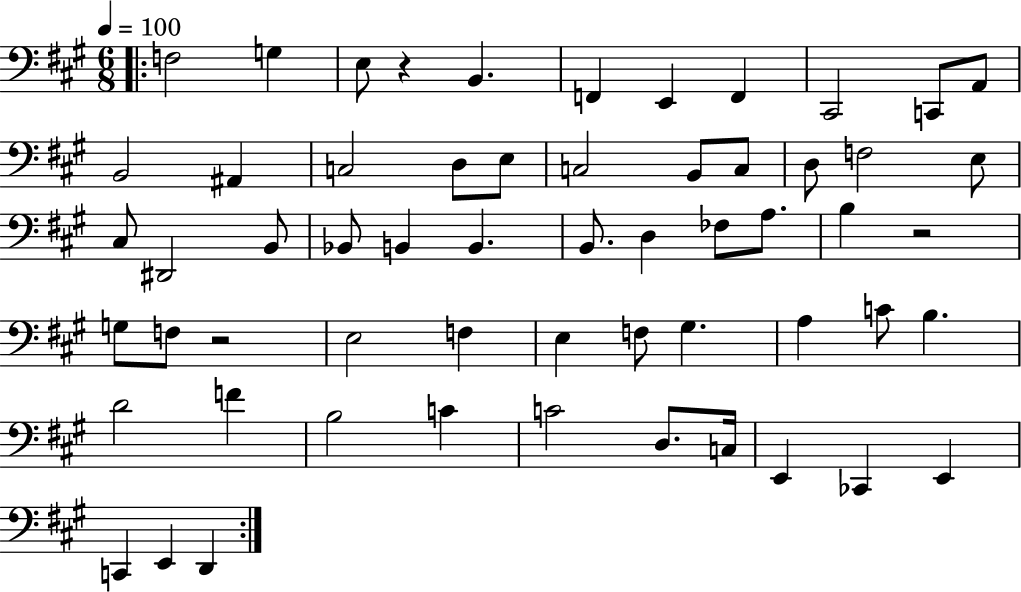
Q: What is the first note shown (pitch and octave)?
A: F3